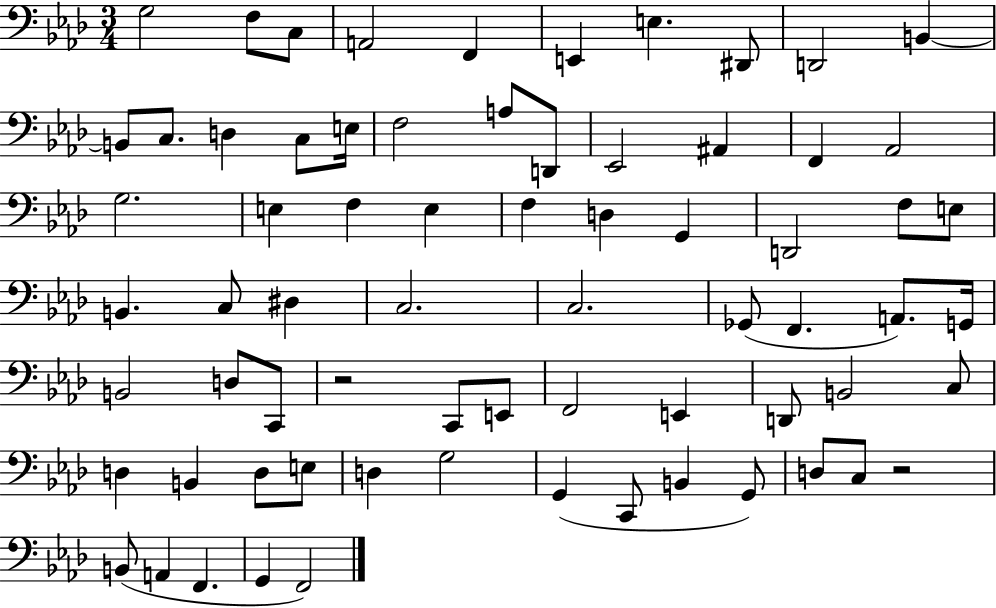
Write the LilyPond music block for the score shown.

{
  \clef bass
  \numericTimeSignature
  \time 3/4
  \key aes \major
  g2 f8 c8 | a,2 f,4 | e,4 e4. dis,8 | d,2 b,4~ | \break b,8 c8. d4 c8 e16 | f2 a8 d,8 | ees,2 ais,4 | f,4 aes,2 | \break g2. | e4 f4 e4 | f4 d4 g,4 | d,2 f8 e8 | \break b,4. c8 dis4 | c2. | c2. | ges,8( f,4. a,8.) g,16 | \break b,2 d8 c,8 | r2 c,8 e,8 | f,2 e,4 | d,8 b,2 c8 | \break d4 b,4 d8 e8 | d4 g2 | g,4( c,8 b,4 g,8) | d8 c8 r2 | \break b,8( a,4 f,4. | g,4 f,2) | \bar "|."
}